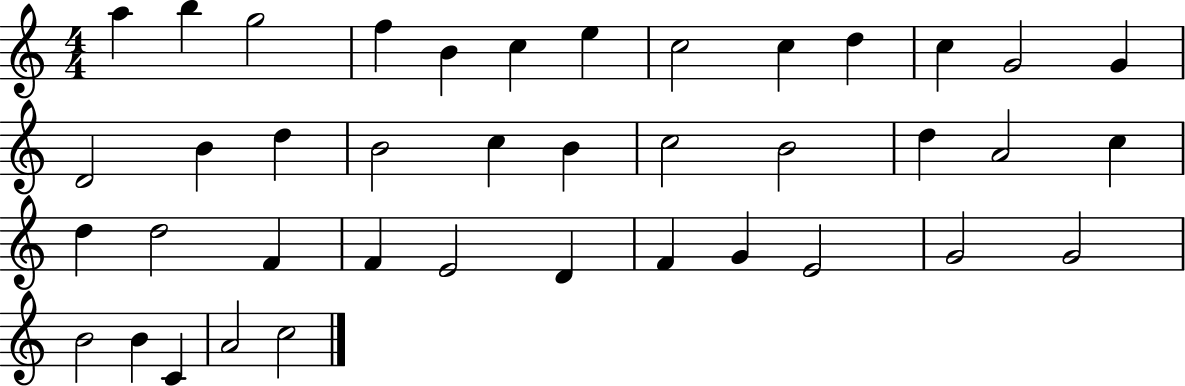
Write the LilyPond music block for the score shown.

{
  \clef treble
  \numericTimeSignature
  \time 4/4
  \key c \major
  a''4 b''4 g''2 | f''4 b'4 c''4 e''4 | c''2 c''4 d''4 | c''4 g'2 g'4 | \break d'2 b'4 d''4 | b'2 c''4 b'4 | c''2 b'2 | d''4 a'2 c''4 | \break d''4 d''2 f'4 | f'4 e'2 d'4 | f'4 g'4 e'2 | g'2 g'2 | \break b'2 b'4 c'4 | a'2 c''2 | \bar "|."
}